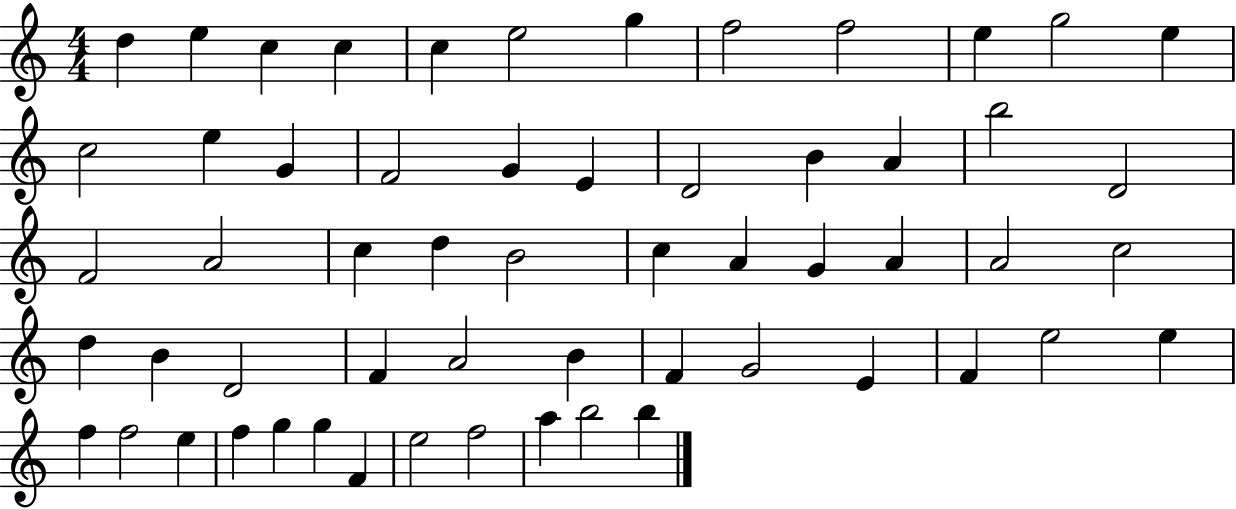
D5/q E5/q C5/q C5/q C5/q E5/h G5/q F5/h F5/h E5/q G5/h E5/q C5/h E5/q G4/q F4/h G4/q E4/q D4/h B4/q A4/q B5/h D4/h F4/h A4/h C5/q D5/q B4/h C5/q A4/q G4/q A4/q A4/h C5/h D5/q B4/q D4/h F4/q A4/h B4/q F4/q G4/h E4/q F4/q E5/h E5/q F5/q F5/h E5/q F5/q G5/q G5/q F4/q E5/h F5/h A5/q B5/h B5/q